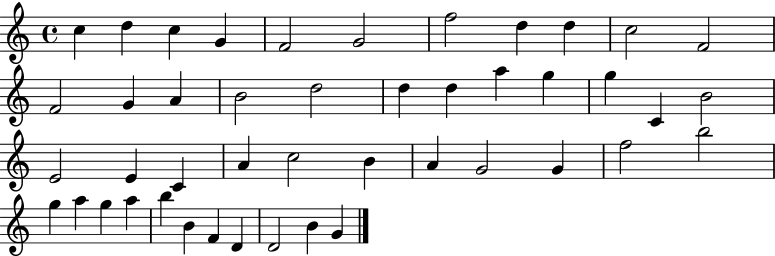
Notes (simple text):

C5/q D5/q C5/q G4/q F4/h G4/h F5/h D5/q D5/q C5/h F4/h F4/h G4/q A4/q B4/h D5/h D5/q D5/q A5/q G5/q G5/q C4/q B4/h E4/h E4/q C4/q A4/q C5/h B4/q A4/q G4/h G4/q F5/h B5/h G5/q A5/q G5/q A5/q B5/q B4/q F4/q D4/q D4/h B4/q G4/q